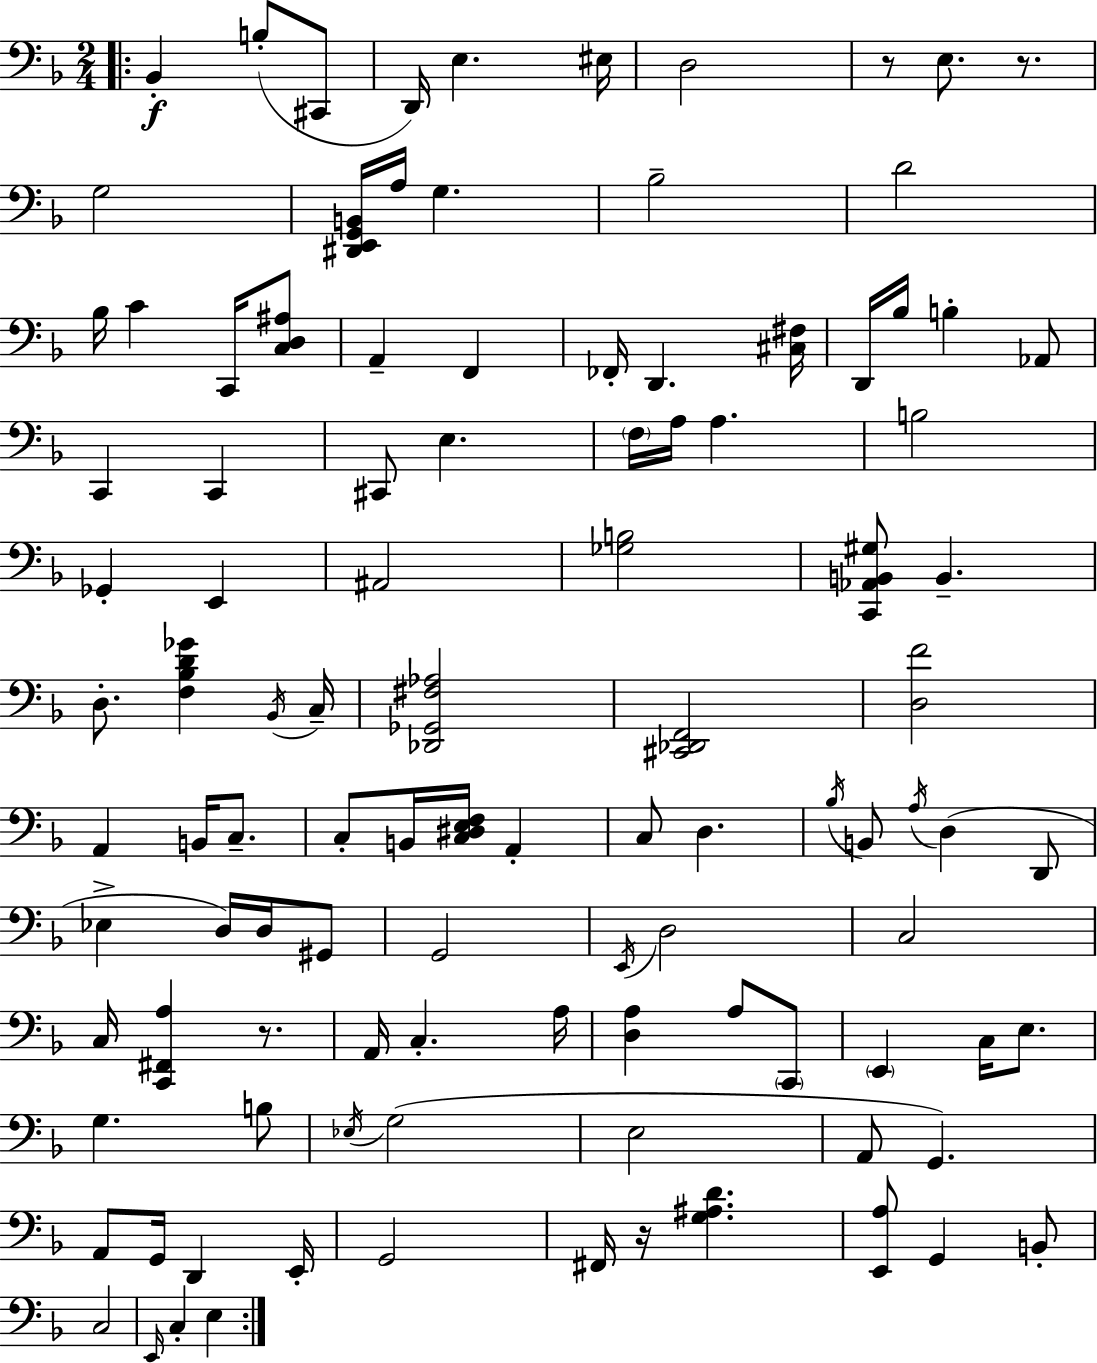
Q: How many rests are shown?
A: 4